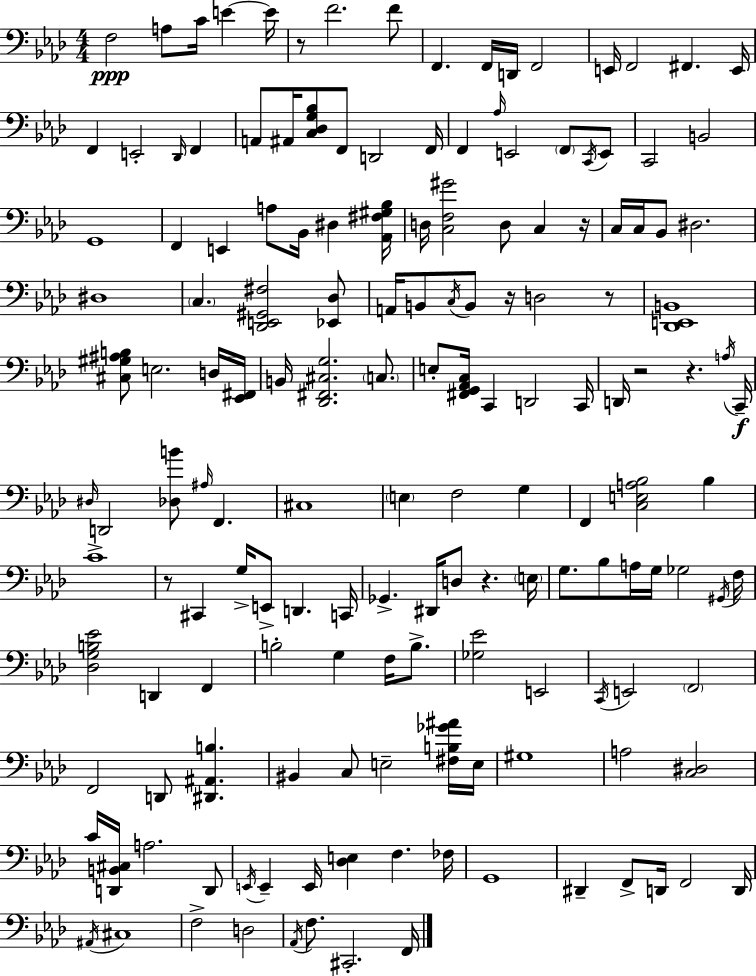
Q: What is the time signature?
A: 4/4